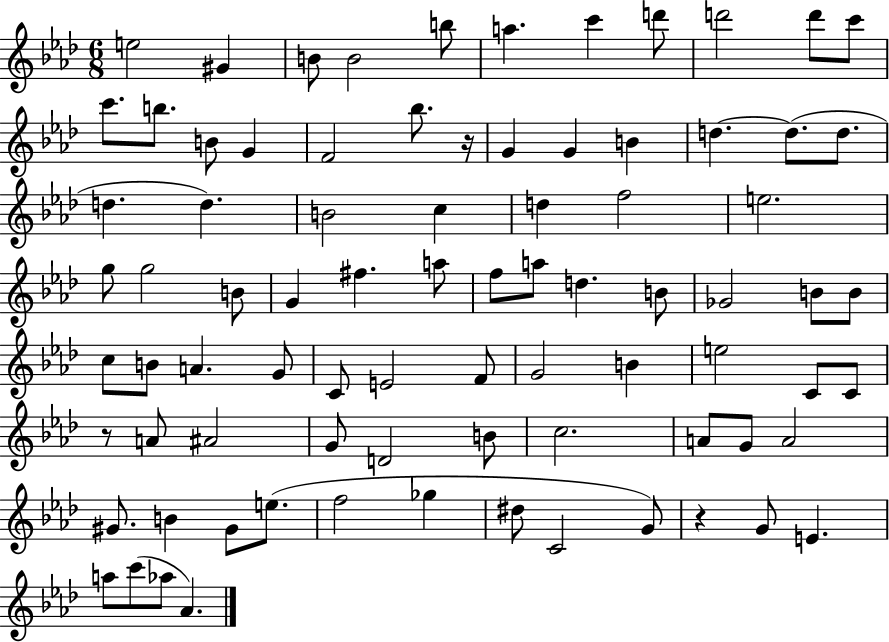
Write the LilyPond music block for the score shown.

{
  \clef treble
  \numericTimeSignature
  \time 6/8
  \key aes \major
  e''2 gis'4 | b'8 b'2 b''8 | a''4. c'''4 d'''8 | d'''2 d'''8 c'''8 | \break c'''8. b''8. b'8 g'4 | f'2 bes''8. r16 | g'4 g'4 b'4 | d''4.~ d''8.( d''8. | \break d''4. d''4.) | b'2 c''4 | d''4 f''2 | e''2. | \break g''8 g''2 b'8 | g'4 fis''4. a''8 | f''8 a''8 d''4. b'8 | ges'2 b'8 b'8 | \break c''8 b'8 a'4. g'8 | c'8 e'2 f'8 | g'2 b'4 | e''2 c'8 c'8 | \break r8 a'8 ais'2 | g'8 d'2 b'8 | c''2. | a'8 g'8 a'2 | \break gis'8. b'4 gis'8 e''8.( | f''2 ges''4 | dis''8 c'2 g'8) | r4 g'8 e'4. | \break a''8 c'''8( aes''8 aes'4.) | \bar "|."
}